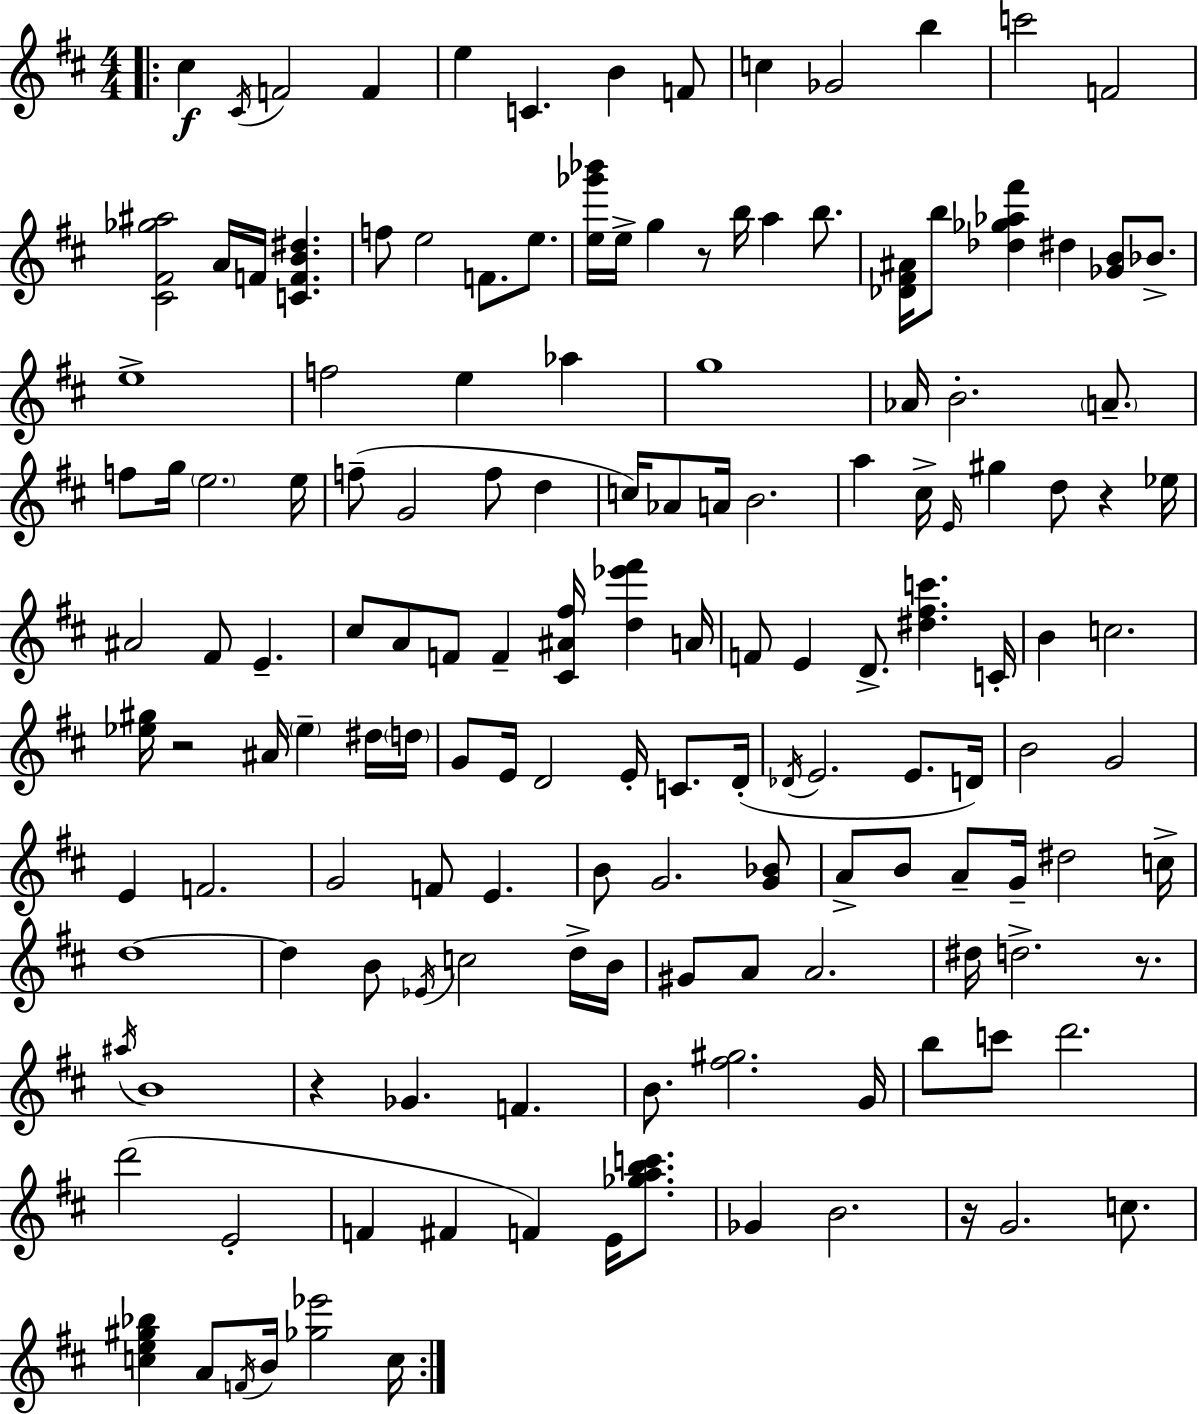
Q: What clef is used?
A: treble